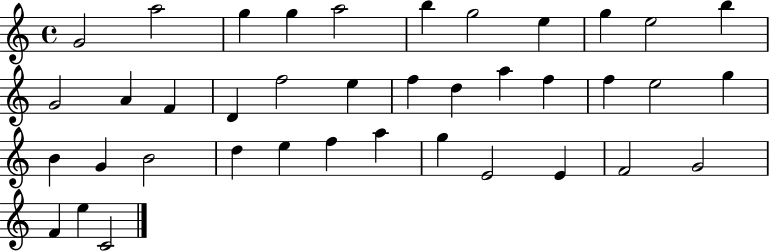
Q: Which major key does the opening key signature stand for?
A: C major